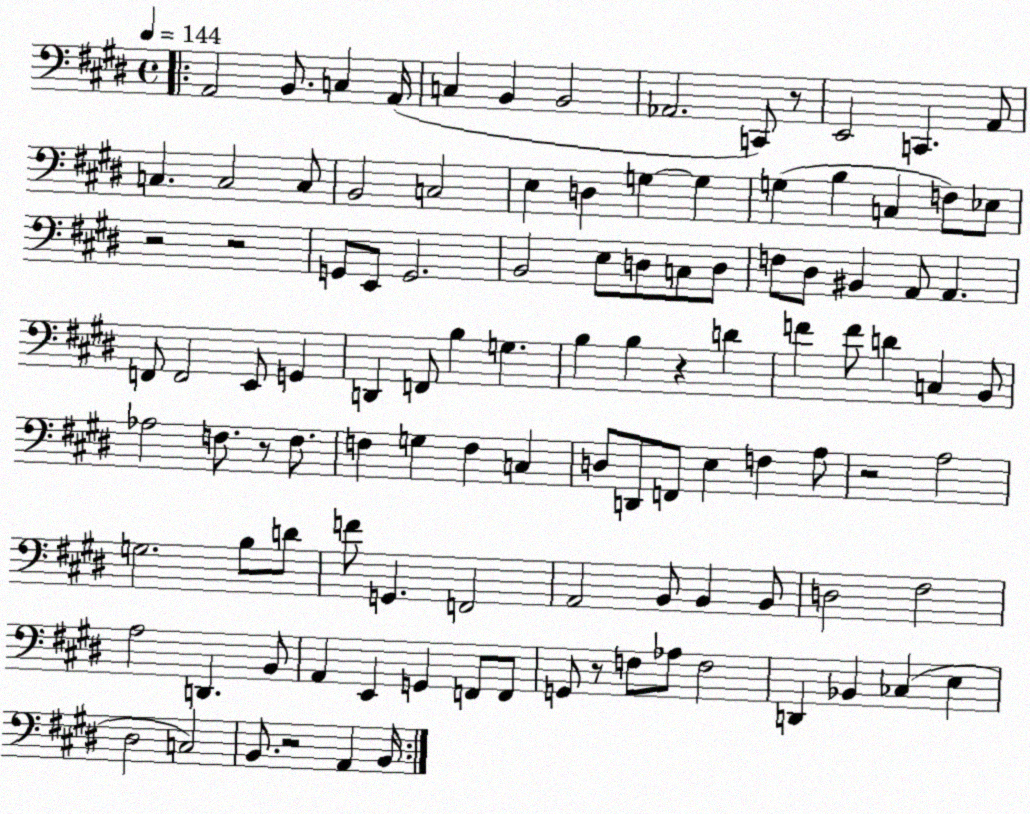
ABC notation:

X:1
T:
M:C
L:1/8
Q:1/4=144
K:E clef=bass
|: A,,4 B,,3/2 =C,2 (A,,/2 | =C,2 B,,2 B,,4 | _A,,6 =C,,) z | E,,4 =C,,3 A,, |
=C,3 =C,4 =C, | B,,4 =C,4 | E,2 =D,2 =G,2- =G,2 | (=G,2 B,2 =C,2 =F,) _E, |
z4 z4 | =G,, E,, =G,,6 | B,,4 E, =D, =C, =D, | =F, D, ^B,,2 A,, A,,3 |
=F,, =F,,4 E,, =G,,2 | =D,,2 =F,, B,2 =G,3 | B,2 B,2 z2 =D2 | =F2 =F =D2 =C,2 B,, |
_A,4 =F,3/2 z =F,3/2 | =F,2 =G,2 =F,2 =C,2 | =D, =D,, =F,, E,2 =F,2 A, | z4 A,4 |
=G,6 B, =D | =F =G,,3 =F,,4 | A,,4 B,, B,,2 B,, | =D,4 F,4 |
A,4 =D,,3 B,, | A,,2 E,,2 =G,,2 =F,, =F,, | =G,, z =F, _A, =F,4 | =D,,2 _B,,2 (_C,2 E,2 |
D,4 =C,4) | B,,3/2 z4 A,,2 B,,/2 :|